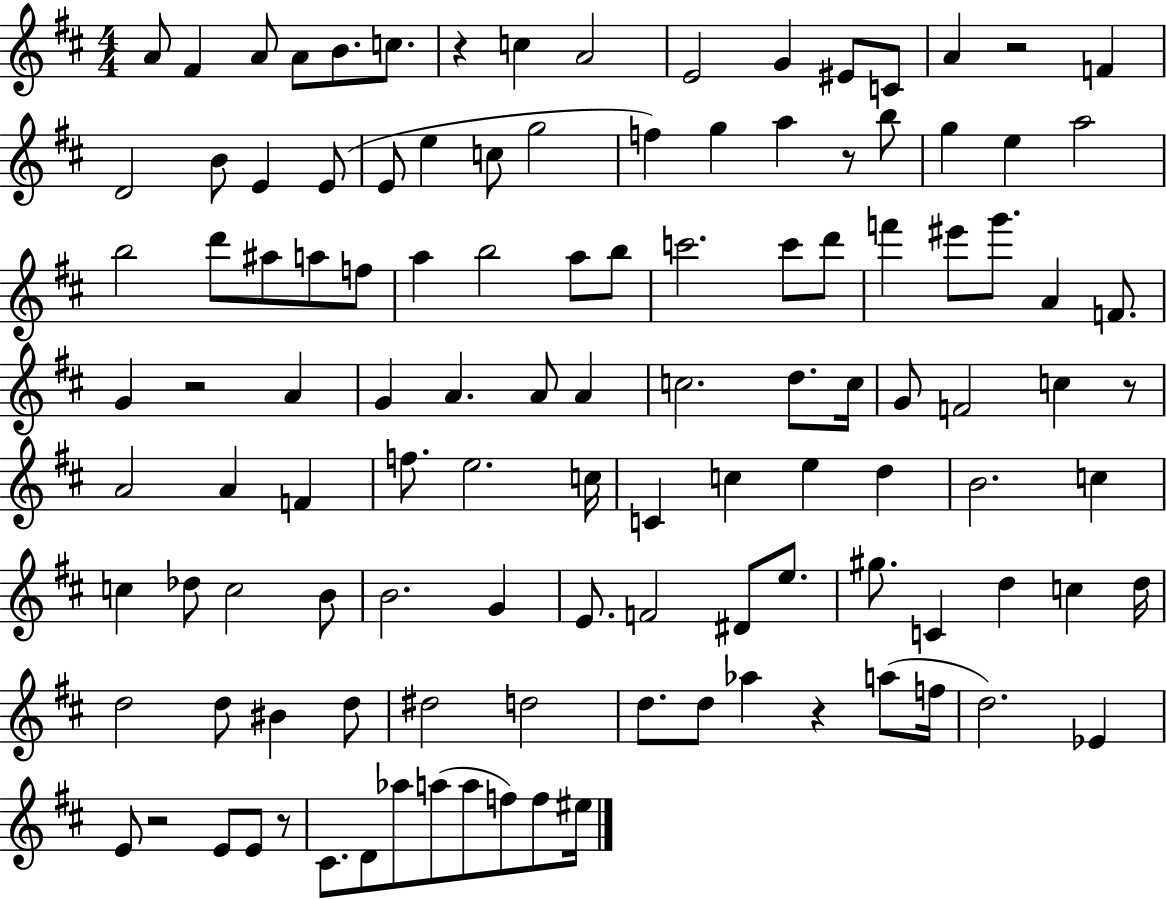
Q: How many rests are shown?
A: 8